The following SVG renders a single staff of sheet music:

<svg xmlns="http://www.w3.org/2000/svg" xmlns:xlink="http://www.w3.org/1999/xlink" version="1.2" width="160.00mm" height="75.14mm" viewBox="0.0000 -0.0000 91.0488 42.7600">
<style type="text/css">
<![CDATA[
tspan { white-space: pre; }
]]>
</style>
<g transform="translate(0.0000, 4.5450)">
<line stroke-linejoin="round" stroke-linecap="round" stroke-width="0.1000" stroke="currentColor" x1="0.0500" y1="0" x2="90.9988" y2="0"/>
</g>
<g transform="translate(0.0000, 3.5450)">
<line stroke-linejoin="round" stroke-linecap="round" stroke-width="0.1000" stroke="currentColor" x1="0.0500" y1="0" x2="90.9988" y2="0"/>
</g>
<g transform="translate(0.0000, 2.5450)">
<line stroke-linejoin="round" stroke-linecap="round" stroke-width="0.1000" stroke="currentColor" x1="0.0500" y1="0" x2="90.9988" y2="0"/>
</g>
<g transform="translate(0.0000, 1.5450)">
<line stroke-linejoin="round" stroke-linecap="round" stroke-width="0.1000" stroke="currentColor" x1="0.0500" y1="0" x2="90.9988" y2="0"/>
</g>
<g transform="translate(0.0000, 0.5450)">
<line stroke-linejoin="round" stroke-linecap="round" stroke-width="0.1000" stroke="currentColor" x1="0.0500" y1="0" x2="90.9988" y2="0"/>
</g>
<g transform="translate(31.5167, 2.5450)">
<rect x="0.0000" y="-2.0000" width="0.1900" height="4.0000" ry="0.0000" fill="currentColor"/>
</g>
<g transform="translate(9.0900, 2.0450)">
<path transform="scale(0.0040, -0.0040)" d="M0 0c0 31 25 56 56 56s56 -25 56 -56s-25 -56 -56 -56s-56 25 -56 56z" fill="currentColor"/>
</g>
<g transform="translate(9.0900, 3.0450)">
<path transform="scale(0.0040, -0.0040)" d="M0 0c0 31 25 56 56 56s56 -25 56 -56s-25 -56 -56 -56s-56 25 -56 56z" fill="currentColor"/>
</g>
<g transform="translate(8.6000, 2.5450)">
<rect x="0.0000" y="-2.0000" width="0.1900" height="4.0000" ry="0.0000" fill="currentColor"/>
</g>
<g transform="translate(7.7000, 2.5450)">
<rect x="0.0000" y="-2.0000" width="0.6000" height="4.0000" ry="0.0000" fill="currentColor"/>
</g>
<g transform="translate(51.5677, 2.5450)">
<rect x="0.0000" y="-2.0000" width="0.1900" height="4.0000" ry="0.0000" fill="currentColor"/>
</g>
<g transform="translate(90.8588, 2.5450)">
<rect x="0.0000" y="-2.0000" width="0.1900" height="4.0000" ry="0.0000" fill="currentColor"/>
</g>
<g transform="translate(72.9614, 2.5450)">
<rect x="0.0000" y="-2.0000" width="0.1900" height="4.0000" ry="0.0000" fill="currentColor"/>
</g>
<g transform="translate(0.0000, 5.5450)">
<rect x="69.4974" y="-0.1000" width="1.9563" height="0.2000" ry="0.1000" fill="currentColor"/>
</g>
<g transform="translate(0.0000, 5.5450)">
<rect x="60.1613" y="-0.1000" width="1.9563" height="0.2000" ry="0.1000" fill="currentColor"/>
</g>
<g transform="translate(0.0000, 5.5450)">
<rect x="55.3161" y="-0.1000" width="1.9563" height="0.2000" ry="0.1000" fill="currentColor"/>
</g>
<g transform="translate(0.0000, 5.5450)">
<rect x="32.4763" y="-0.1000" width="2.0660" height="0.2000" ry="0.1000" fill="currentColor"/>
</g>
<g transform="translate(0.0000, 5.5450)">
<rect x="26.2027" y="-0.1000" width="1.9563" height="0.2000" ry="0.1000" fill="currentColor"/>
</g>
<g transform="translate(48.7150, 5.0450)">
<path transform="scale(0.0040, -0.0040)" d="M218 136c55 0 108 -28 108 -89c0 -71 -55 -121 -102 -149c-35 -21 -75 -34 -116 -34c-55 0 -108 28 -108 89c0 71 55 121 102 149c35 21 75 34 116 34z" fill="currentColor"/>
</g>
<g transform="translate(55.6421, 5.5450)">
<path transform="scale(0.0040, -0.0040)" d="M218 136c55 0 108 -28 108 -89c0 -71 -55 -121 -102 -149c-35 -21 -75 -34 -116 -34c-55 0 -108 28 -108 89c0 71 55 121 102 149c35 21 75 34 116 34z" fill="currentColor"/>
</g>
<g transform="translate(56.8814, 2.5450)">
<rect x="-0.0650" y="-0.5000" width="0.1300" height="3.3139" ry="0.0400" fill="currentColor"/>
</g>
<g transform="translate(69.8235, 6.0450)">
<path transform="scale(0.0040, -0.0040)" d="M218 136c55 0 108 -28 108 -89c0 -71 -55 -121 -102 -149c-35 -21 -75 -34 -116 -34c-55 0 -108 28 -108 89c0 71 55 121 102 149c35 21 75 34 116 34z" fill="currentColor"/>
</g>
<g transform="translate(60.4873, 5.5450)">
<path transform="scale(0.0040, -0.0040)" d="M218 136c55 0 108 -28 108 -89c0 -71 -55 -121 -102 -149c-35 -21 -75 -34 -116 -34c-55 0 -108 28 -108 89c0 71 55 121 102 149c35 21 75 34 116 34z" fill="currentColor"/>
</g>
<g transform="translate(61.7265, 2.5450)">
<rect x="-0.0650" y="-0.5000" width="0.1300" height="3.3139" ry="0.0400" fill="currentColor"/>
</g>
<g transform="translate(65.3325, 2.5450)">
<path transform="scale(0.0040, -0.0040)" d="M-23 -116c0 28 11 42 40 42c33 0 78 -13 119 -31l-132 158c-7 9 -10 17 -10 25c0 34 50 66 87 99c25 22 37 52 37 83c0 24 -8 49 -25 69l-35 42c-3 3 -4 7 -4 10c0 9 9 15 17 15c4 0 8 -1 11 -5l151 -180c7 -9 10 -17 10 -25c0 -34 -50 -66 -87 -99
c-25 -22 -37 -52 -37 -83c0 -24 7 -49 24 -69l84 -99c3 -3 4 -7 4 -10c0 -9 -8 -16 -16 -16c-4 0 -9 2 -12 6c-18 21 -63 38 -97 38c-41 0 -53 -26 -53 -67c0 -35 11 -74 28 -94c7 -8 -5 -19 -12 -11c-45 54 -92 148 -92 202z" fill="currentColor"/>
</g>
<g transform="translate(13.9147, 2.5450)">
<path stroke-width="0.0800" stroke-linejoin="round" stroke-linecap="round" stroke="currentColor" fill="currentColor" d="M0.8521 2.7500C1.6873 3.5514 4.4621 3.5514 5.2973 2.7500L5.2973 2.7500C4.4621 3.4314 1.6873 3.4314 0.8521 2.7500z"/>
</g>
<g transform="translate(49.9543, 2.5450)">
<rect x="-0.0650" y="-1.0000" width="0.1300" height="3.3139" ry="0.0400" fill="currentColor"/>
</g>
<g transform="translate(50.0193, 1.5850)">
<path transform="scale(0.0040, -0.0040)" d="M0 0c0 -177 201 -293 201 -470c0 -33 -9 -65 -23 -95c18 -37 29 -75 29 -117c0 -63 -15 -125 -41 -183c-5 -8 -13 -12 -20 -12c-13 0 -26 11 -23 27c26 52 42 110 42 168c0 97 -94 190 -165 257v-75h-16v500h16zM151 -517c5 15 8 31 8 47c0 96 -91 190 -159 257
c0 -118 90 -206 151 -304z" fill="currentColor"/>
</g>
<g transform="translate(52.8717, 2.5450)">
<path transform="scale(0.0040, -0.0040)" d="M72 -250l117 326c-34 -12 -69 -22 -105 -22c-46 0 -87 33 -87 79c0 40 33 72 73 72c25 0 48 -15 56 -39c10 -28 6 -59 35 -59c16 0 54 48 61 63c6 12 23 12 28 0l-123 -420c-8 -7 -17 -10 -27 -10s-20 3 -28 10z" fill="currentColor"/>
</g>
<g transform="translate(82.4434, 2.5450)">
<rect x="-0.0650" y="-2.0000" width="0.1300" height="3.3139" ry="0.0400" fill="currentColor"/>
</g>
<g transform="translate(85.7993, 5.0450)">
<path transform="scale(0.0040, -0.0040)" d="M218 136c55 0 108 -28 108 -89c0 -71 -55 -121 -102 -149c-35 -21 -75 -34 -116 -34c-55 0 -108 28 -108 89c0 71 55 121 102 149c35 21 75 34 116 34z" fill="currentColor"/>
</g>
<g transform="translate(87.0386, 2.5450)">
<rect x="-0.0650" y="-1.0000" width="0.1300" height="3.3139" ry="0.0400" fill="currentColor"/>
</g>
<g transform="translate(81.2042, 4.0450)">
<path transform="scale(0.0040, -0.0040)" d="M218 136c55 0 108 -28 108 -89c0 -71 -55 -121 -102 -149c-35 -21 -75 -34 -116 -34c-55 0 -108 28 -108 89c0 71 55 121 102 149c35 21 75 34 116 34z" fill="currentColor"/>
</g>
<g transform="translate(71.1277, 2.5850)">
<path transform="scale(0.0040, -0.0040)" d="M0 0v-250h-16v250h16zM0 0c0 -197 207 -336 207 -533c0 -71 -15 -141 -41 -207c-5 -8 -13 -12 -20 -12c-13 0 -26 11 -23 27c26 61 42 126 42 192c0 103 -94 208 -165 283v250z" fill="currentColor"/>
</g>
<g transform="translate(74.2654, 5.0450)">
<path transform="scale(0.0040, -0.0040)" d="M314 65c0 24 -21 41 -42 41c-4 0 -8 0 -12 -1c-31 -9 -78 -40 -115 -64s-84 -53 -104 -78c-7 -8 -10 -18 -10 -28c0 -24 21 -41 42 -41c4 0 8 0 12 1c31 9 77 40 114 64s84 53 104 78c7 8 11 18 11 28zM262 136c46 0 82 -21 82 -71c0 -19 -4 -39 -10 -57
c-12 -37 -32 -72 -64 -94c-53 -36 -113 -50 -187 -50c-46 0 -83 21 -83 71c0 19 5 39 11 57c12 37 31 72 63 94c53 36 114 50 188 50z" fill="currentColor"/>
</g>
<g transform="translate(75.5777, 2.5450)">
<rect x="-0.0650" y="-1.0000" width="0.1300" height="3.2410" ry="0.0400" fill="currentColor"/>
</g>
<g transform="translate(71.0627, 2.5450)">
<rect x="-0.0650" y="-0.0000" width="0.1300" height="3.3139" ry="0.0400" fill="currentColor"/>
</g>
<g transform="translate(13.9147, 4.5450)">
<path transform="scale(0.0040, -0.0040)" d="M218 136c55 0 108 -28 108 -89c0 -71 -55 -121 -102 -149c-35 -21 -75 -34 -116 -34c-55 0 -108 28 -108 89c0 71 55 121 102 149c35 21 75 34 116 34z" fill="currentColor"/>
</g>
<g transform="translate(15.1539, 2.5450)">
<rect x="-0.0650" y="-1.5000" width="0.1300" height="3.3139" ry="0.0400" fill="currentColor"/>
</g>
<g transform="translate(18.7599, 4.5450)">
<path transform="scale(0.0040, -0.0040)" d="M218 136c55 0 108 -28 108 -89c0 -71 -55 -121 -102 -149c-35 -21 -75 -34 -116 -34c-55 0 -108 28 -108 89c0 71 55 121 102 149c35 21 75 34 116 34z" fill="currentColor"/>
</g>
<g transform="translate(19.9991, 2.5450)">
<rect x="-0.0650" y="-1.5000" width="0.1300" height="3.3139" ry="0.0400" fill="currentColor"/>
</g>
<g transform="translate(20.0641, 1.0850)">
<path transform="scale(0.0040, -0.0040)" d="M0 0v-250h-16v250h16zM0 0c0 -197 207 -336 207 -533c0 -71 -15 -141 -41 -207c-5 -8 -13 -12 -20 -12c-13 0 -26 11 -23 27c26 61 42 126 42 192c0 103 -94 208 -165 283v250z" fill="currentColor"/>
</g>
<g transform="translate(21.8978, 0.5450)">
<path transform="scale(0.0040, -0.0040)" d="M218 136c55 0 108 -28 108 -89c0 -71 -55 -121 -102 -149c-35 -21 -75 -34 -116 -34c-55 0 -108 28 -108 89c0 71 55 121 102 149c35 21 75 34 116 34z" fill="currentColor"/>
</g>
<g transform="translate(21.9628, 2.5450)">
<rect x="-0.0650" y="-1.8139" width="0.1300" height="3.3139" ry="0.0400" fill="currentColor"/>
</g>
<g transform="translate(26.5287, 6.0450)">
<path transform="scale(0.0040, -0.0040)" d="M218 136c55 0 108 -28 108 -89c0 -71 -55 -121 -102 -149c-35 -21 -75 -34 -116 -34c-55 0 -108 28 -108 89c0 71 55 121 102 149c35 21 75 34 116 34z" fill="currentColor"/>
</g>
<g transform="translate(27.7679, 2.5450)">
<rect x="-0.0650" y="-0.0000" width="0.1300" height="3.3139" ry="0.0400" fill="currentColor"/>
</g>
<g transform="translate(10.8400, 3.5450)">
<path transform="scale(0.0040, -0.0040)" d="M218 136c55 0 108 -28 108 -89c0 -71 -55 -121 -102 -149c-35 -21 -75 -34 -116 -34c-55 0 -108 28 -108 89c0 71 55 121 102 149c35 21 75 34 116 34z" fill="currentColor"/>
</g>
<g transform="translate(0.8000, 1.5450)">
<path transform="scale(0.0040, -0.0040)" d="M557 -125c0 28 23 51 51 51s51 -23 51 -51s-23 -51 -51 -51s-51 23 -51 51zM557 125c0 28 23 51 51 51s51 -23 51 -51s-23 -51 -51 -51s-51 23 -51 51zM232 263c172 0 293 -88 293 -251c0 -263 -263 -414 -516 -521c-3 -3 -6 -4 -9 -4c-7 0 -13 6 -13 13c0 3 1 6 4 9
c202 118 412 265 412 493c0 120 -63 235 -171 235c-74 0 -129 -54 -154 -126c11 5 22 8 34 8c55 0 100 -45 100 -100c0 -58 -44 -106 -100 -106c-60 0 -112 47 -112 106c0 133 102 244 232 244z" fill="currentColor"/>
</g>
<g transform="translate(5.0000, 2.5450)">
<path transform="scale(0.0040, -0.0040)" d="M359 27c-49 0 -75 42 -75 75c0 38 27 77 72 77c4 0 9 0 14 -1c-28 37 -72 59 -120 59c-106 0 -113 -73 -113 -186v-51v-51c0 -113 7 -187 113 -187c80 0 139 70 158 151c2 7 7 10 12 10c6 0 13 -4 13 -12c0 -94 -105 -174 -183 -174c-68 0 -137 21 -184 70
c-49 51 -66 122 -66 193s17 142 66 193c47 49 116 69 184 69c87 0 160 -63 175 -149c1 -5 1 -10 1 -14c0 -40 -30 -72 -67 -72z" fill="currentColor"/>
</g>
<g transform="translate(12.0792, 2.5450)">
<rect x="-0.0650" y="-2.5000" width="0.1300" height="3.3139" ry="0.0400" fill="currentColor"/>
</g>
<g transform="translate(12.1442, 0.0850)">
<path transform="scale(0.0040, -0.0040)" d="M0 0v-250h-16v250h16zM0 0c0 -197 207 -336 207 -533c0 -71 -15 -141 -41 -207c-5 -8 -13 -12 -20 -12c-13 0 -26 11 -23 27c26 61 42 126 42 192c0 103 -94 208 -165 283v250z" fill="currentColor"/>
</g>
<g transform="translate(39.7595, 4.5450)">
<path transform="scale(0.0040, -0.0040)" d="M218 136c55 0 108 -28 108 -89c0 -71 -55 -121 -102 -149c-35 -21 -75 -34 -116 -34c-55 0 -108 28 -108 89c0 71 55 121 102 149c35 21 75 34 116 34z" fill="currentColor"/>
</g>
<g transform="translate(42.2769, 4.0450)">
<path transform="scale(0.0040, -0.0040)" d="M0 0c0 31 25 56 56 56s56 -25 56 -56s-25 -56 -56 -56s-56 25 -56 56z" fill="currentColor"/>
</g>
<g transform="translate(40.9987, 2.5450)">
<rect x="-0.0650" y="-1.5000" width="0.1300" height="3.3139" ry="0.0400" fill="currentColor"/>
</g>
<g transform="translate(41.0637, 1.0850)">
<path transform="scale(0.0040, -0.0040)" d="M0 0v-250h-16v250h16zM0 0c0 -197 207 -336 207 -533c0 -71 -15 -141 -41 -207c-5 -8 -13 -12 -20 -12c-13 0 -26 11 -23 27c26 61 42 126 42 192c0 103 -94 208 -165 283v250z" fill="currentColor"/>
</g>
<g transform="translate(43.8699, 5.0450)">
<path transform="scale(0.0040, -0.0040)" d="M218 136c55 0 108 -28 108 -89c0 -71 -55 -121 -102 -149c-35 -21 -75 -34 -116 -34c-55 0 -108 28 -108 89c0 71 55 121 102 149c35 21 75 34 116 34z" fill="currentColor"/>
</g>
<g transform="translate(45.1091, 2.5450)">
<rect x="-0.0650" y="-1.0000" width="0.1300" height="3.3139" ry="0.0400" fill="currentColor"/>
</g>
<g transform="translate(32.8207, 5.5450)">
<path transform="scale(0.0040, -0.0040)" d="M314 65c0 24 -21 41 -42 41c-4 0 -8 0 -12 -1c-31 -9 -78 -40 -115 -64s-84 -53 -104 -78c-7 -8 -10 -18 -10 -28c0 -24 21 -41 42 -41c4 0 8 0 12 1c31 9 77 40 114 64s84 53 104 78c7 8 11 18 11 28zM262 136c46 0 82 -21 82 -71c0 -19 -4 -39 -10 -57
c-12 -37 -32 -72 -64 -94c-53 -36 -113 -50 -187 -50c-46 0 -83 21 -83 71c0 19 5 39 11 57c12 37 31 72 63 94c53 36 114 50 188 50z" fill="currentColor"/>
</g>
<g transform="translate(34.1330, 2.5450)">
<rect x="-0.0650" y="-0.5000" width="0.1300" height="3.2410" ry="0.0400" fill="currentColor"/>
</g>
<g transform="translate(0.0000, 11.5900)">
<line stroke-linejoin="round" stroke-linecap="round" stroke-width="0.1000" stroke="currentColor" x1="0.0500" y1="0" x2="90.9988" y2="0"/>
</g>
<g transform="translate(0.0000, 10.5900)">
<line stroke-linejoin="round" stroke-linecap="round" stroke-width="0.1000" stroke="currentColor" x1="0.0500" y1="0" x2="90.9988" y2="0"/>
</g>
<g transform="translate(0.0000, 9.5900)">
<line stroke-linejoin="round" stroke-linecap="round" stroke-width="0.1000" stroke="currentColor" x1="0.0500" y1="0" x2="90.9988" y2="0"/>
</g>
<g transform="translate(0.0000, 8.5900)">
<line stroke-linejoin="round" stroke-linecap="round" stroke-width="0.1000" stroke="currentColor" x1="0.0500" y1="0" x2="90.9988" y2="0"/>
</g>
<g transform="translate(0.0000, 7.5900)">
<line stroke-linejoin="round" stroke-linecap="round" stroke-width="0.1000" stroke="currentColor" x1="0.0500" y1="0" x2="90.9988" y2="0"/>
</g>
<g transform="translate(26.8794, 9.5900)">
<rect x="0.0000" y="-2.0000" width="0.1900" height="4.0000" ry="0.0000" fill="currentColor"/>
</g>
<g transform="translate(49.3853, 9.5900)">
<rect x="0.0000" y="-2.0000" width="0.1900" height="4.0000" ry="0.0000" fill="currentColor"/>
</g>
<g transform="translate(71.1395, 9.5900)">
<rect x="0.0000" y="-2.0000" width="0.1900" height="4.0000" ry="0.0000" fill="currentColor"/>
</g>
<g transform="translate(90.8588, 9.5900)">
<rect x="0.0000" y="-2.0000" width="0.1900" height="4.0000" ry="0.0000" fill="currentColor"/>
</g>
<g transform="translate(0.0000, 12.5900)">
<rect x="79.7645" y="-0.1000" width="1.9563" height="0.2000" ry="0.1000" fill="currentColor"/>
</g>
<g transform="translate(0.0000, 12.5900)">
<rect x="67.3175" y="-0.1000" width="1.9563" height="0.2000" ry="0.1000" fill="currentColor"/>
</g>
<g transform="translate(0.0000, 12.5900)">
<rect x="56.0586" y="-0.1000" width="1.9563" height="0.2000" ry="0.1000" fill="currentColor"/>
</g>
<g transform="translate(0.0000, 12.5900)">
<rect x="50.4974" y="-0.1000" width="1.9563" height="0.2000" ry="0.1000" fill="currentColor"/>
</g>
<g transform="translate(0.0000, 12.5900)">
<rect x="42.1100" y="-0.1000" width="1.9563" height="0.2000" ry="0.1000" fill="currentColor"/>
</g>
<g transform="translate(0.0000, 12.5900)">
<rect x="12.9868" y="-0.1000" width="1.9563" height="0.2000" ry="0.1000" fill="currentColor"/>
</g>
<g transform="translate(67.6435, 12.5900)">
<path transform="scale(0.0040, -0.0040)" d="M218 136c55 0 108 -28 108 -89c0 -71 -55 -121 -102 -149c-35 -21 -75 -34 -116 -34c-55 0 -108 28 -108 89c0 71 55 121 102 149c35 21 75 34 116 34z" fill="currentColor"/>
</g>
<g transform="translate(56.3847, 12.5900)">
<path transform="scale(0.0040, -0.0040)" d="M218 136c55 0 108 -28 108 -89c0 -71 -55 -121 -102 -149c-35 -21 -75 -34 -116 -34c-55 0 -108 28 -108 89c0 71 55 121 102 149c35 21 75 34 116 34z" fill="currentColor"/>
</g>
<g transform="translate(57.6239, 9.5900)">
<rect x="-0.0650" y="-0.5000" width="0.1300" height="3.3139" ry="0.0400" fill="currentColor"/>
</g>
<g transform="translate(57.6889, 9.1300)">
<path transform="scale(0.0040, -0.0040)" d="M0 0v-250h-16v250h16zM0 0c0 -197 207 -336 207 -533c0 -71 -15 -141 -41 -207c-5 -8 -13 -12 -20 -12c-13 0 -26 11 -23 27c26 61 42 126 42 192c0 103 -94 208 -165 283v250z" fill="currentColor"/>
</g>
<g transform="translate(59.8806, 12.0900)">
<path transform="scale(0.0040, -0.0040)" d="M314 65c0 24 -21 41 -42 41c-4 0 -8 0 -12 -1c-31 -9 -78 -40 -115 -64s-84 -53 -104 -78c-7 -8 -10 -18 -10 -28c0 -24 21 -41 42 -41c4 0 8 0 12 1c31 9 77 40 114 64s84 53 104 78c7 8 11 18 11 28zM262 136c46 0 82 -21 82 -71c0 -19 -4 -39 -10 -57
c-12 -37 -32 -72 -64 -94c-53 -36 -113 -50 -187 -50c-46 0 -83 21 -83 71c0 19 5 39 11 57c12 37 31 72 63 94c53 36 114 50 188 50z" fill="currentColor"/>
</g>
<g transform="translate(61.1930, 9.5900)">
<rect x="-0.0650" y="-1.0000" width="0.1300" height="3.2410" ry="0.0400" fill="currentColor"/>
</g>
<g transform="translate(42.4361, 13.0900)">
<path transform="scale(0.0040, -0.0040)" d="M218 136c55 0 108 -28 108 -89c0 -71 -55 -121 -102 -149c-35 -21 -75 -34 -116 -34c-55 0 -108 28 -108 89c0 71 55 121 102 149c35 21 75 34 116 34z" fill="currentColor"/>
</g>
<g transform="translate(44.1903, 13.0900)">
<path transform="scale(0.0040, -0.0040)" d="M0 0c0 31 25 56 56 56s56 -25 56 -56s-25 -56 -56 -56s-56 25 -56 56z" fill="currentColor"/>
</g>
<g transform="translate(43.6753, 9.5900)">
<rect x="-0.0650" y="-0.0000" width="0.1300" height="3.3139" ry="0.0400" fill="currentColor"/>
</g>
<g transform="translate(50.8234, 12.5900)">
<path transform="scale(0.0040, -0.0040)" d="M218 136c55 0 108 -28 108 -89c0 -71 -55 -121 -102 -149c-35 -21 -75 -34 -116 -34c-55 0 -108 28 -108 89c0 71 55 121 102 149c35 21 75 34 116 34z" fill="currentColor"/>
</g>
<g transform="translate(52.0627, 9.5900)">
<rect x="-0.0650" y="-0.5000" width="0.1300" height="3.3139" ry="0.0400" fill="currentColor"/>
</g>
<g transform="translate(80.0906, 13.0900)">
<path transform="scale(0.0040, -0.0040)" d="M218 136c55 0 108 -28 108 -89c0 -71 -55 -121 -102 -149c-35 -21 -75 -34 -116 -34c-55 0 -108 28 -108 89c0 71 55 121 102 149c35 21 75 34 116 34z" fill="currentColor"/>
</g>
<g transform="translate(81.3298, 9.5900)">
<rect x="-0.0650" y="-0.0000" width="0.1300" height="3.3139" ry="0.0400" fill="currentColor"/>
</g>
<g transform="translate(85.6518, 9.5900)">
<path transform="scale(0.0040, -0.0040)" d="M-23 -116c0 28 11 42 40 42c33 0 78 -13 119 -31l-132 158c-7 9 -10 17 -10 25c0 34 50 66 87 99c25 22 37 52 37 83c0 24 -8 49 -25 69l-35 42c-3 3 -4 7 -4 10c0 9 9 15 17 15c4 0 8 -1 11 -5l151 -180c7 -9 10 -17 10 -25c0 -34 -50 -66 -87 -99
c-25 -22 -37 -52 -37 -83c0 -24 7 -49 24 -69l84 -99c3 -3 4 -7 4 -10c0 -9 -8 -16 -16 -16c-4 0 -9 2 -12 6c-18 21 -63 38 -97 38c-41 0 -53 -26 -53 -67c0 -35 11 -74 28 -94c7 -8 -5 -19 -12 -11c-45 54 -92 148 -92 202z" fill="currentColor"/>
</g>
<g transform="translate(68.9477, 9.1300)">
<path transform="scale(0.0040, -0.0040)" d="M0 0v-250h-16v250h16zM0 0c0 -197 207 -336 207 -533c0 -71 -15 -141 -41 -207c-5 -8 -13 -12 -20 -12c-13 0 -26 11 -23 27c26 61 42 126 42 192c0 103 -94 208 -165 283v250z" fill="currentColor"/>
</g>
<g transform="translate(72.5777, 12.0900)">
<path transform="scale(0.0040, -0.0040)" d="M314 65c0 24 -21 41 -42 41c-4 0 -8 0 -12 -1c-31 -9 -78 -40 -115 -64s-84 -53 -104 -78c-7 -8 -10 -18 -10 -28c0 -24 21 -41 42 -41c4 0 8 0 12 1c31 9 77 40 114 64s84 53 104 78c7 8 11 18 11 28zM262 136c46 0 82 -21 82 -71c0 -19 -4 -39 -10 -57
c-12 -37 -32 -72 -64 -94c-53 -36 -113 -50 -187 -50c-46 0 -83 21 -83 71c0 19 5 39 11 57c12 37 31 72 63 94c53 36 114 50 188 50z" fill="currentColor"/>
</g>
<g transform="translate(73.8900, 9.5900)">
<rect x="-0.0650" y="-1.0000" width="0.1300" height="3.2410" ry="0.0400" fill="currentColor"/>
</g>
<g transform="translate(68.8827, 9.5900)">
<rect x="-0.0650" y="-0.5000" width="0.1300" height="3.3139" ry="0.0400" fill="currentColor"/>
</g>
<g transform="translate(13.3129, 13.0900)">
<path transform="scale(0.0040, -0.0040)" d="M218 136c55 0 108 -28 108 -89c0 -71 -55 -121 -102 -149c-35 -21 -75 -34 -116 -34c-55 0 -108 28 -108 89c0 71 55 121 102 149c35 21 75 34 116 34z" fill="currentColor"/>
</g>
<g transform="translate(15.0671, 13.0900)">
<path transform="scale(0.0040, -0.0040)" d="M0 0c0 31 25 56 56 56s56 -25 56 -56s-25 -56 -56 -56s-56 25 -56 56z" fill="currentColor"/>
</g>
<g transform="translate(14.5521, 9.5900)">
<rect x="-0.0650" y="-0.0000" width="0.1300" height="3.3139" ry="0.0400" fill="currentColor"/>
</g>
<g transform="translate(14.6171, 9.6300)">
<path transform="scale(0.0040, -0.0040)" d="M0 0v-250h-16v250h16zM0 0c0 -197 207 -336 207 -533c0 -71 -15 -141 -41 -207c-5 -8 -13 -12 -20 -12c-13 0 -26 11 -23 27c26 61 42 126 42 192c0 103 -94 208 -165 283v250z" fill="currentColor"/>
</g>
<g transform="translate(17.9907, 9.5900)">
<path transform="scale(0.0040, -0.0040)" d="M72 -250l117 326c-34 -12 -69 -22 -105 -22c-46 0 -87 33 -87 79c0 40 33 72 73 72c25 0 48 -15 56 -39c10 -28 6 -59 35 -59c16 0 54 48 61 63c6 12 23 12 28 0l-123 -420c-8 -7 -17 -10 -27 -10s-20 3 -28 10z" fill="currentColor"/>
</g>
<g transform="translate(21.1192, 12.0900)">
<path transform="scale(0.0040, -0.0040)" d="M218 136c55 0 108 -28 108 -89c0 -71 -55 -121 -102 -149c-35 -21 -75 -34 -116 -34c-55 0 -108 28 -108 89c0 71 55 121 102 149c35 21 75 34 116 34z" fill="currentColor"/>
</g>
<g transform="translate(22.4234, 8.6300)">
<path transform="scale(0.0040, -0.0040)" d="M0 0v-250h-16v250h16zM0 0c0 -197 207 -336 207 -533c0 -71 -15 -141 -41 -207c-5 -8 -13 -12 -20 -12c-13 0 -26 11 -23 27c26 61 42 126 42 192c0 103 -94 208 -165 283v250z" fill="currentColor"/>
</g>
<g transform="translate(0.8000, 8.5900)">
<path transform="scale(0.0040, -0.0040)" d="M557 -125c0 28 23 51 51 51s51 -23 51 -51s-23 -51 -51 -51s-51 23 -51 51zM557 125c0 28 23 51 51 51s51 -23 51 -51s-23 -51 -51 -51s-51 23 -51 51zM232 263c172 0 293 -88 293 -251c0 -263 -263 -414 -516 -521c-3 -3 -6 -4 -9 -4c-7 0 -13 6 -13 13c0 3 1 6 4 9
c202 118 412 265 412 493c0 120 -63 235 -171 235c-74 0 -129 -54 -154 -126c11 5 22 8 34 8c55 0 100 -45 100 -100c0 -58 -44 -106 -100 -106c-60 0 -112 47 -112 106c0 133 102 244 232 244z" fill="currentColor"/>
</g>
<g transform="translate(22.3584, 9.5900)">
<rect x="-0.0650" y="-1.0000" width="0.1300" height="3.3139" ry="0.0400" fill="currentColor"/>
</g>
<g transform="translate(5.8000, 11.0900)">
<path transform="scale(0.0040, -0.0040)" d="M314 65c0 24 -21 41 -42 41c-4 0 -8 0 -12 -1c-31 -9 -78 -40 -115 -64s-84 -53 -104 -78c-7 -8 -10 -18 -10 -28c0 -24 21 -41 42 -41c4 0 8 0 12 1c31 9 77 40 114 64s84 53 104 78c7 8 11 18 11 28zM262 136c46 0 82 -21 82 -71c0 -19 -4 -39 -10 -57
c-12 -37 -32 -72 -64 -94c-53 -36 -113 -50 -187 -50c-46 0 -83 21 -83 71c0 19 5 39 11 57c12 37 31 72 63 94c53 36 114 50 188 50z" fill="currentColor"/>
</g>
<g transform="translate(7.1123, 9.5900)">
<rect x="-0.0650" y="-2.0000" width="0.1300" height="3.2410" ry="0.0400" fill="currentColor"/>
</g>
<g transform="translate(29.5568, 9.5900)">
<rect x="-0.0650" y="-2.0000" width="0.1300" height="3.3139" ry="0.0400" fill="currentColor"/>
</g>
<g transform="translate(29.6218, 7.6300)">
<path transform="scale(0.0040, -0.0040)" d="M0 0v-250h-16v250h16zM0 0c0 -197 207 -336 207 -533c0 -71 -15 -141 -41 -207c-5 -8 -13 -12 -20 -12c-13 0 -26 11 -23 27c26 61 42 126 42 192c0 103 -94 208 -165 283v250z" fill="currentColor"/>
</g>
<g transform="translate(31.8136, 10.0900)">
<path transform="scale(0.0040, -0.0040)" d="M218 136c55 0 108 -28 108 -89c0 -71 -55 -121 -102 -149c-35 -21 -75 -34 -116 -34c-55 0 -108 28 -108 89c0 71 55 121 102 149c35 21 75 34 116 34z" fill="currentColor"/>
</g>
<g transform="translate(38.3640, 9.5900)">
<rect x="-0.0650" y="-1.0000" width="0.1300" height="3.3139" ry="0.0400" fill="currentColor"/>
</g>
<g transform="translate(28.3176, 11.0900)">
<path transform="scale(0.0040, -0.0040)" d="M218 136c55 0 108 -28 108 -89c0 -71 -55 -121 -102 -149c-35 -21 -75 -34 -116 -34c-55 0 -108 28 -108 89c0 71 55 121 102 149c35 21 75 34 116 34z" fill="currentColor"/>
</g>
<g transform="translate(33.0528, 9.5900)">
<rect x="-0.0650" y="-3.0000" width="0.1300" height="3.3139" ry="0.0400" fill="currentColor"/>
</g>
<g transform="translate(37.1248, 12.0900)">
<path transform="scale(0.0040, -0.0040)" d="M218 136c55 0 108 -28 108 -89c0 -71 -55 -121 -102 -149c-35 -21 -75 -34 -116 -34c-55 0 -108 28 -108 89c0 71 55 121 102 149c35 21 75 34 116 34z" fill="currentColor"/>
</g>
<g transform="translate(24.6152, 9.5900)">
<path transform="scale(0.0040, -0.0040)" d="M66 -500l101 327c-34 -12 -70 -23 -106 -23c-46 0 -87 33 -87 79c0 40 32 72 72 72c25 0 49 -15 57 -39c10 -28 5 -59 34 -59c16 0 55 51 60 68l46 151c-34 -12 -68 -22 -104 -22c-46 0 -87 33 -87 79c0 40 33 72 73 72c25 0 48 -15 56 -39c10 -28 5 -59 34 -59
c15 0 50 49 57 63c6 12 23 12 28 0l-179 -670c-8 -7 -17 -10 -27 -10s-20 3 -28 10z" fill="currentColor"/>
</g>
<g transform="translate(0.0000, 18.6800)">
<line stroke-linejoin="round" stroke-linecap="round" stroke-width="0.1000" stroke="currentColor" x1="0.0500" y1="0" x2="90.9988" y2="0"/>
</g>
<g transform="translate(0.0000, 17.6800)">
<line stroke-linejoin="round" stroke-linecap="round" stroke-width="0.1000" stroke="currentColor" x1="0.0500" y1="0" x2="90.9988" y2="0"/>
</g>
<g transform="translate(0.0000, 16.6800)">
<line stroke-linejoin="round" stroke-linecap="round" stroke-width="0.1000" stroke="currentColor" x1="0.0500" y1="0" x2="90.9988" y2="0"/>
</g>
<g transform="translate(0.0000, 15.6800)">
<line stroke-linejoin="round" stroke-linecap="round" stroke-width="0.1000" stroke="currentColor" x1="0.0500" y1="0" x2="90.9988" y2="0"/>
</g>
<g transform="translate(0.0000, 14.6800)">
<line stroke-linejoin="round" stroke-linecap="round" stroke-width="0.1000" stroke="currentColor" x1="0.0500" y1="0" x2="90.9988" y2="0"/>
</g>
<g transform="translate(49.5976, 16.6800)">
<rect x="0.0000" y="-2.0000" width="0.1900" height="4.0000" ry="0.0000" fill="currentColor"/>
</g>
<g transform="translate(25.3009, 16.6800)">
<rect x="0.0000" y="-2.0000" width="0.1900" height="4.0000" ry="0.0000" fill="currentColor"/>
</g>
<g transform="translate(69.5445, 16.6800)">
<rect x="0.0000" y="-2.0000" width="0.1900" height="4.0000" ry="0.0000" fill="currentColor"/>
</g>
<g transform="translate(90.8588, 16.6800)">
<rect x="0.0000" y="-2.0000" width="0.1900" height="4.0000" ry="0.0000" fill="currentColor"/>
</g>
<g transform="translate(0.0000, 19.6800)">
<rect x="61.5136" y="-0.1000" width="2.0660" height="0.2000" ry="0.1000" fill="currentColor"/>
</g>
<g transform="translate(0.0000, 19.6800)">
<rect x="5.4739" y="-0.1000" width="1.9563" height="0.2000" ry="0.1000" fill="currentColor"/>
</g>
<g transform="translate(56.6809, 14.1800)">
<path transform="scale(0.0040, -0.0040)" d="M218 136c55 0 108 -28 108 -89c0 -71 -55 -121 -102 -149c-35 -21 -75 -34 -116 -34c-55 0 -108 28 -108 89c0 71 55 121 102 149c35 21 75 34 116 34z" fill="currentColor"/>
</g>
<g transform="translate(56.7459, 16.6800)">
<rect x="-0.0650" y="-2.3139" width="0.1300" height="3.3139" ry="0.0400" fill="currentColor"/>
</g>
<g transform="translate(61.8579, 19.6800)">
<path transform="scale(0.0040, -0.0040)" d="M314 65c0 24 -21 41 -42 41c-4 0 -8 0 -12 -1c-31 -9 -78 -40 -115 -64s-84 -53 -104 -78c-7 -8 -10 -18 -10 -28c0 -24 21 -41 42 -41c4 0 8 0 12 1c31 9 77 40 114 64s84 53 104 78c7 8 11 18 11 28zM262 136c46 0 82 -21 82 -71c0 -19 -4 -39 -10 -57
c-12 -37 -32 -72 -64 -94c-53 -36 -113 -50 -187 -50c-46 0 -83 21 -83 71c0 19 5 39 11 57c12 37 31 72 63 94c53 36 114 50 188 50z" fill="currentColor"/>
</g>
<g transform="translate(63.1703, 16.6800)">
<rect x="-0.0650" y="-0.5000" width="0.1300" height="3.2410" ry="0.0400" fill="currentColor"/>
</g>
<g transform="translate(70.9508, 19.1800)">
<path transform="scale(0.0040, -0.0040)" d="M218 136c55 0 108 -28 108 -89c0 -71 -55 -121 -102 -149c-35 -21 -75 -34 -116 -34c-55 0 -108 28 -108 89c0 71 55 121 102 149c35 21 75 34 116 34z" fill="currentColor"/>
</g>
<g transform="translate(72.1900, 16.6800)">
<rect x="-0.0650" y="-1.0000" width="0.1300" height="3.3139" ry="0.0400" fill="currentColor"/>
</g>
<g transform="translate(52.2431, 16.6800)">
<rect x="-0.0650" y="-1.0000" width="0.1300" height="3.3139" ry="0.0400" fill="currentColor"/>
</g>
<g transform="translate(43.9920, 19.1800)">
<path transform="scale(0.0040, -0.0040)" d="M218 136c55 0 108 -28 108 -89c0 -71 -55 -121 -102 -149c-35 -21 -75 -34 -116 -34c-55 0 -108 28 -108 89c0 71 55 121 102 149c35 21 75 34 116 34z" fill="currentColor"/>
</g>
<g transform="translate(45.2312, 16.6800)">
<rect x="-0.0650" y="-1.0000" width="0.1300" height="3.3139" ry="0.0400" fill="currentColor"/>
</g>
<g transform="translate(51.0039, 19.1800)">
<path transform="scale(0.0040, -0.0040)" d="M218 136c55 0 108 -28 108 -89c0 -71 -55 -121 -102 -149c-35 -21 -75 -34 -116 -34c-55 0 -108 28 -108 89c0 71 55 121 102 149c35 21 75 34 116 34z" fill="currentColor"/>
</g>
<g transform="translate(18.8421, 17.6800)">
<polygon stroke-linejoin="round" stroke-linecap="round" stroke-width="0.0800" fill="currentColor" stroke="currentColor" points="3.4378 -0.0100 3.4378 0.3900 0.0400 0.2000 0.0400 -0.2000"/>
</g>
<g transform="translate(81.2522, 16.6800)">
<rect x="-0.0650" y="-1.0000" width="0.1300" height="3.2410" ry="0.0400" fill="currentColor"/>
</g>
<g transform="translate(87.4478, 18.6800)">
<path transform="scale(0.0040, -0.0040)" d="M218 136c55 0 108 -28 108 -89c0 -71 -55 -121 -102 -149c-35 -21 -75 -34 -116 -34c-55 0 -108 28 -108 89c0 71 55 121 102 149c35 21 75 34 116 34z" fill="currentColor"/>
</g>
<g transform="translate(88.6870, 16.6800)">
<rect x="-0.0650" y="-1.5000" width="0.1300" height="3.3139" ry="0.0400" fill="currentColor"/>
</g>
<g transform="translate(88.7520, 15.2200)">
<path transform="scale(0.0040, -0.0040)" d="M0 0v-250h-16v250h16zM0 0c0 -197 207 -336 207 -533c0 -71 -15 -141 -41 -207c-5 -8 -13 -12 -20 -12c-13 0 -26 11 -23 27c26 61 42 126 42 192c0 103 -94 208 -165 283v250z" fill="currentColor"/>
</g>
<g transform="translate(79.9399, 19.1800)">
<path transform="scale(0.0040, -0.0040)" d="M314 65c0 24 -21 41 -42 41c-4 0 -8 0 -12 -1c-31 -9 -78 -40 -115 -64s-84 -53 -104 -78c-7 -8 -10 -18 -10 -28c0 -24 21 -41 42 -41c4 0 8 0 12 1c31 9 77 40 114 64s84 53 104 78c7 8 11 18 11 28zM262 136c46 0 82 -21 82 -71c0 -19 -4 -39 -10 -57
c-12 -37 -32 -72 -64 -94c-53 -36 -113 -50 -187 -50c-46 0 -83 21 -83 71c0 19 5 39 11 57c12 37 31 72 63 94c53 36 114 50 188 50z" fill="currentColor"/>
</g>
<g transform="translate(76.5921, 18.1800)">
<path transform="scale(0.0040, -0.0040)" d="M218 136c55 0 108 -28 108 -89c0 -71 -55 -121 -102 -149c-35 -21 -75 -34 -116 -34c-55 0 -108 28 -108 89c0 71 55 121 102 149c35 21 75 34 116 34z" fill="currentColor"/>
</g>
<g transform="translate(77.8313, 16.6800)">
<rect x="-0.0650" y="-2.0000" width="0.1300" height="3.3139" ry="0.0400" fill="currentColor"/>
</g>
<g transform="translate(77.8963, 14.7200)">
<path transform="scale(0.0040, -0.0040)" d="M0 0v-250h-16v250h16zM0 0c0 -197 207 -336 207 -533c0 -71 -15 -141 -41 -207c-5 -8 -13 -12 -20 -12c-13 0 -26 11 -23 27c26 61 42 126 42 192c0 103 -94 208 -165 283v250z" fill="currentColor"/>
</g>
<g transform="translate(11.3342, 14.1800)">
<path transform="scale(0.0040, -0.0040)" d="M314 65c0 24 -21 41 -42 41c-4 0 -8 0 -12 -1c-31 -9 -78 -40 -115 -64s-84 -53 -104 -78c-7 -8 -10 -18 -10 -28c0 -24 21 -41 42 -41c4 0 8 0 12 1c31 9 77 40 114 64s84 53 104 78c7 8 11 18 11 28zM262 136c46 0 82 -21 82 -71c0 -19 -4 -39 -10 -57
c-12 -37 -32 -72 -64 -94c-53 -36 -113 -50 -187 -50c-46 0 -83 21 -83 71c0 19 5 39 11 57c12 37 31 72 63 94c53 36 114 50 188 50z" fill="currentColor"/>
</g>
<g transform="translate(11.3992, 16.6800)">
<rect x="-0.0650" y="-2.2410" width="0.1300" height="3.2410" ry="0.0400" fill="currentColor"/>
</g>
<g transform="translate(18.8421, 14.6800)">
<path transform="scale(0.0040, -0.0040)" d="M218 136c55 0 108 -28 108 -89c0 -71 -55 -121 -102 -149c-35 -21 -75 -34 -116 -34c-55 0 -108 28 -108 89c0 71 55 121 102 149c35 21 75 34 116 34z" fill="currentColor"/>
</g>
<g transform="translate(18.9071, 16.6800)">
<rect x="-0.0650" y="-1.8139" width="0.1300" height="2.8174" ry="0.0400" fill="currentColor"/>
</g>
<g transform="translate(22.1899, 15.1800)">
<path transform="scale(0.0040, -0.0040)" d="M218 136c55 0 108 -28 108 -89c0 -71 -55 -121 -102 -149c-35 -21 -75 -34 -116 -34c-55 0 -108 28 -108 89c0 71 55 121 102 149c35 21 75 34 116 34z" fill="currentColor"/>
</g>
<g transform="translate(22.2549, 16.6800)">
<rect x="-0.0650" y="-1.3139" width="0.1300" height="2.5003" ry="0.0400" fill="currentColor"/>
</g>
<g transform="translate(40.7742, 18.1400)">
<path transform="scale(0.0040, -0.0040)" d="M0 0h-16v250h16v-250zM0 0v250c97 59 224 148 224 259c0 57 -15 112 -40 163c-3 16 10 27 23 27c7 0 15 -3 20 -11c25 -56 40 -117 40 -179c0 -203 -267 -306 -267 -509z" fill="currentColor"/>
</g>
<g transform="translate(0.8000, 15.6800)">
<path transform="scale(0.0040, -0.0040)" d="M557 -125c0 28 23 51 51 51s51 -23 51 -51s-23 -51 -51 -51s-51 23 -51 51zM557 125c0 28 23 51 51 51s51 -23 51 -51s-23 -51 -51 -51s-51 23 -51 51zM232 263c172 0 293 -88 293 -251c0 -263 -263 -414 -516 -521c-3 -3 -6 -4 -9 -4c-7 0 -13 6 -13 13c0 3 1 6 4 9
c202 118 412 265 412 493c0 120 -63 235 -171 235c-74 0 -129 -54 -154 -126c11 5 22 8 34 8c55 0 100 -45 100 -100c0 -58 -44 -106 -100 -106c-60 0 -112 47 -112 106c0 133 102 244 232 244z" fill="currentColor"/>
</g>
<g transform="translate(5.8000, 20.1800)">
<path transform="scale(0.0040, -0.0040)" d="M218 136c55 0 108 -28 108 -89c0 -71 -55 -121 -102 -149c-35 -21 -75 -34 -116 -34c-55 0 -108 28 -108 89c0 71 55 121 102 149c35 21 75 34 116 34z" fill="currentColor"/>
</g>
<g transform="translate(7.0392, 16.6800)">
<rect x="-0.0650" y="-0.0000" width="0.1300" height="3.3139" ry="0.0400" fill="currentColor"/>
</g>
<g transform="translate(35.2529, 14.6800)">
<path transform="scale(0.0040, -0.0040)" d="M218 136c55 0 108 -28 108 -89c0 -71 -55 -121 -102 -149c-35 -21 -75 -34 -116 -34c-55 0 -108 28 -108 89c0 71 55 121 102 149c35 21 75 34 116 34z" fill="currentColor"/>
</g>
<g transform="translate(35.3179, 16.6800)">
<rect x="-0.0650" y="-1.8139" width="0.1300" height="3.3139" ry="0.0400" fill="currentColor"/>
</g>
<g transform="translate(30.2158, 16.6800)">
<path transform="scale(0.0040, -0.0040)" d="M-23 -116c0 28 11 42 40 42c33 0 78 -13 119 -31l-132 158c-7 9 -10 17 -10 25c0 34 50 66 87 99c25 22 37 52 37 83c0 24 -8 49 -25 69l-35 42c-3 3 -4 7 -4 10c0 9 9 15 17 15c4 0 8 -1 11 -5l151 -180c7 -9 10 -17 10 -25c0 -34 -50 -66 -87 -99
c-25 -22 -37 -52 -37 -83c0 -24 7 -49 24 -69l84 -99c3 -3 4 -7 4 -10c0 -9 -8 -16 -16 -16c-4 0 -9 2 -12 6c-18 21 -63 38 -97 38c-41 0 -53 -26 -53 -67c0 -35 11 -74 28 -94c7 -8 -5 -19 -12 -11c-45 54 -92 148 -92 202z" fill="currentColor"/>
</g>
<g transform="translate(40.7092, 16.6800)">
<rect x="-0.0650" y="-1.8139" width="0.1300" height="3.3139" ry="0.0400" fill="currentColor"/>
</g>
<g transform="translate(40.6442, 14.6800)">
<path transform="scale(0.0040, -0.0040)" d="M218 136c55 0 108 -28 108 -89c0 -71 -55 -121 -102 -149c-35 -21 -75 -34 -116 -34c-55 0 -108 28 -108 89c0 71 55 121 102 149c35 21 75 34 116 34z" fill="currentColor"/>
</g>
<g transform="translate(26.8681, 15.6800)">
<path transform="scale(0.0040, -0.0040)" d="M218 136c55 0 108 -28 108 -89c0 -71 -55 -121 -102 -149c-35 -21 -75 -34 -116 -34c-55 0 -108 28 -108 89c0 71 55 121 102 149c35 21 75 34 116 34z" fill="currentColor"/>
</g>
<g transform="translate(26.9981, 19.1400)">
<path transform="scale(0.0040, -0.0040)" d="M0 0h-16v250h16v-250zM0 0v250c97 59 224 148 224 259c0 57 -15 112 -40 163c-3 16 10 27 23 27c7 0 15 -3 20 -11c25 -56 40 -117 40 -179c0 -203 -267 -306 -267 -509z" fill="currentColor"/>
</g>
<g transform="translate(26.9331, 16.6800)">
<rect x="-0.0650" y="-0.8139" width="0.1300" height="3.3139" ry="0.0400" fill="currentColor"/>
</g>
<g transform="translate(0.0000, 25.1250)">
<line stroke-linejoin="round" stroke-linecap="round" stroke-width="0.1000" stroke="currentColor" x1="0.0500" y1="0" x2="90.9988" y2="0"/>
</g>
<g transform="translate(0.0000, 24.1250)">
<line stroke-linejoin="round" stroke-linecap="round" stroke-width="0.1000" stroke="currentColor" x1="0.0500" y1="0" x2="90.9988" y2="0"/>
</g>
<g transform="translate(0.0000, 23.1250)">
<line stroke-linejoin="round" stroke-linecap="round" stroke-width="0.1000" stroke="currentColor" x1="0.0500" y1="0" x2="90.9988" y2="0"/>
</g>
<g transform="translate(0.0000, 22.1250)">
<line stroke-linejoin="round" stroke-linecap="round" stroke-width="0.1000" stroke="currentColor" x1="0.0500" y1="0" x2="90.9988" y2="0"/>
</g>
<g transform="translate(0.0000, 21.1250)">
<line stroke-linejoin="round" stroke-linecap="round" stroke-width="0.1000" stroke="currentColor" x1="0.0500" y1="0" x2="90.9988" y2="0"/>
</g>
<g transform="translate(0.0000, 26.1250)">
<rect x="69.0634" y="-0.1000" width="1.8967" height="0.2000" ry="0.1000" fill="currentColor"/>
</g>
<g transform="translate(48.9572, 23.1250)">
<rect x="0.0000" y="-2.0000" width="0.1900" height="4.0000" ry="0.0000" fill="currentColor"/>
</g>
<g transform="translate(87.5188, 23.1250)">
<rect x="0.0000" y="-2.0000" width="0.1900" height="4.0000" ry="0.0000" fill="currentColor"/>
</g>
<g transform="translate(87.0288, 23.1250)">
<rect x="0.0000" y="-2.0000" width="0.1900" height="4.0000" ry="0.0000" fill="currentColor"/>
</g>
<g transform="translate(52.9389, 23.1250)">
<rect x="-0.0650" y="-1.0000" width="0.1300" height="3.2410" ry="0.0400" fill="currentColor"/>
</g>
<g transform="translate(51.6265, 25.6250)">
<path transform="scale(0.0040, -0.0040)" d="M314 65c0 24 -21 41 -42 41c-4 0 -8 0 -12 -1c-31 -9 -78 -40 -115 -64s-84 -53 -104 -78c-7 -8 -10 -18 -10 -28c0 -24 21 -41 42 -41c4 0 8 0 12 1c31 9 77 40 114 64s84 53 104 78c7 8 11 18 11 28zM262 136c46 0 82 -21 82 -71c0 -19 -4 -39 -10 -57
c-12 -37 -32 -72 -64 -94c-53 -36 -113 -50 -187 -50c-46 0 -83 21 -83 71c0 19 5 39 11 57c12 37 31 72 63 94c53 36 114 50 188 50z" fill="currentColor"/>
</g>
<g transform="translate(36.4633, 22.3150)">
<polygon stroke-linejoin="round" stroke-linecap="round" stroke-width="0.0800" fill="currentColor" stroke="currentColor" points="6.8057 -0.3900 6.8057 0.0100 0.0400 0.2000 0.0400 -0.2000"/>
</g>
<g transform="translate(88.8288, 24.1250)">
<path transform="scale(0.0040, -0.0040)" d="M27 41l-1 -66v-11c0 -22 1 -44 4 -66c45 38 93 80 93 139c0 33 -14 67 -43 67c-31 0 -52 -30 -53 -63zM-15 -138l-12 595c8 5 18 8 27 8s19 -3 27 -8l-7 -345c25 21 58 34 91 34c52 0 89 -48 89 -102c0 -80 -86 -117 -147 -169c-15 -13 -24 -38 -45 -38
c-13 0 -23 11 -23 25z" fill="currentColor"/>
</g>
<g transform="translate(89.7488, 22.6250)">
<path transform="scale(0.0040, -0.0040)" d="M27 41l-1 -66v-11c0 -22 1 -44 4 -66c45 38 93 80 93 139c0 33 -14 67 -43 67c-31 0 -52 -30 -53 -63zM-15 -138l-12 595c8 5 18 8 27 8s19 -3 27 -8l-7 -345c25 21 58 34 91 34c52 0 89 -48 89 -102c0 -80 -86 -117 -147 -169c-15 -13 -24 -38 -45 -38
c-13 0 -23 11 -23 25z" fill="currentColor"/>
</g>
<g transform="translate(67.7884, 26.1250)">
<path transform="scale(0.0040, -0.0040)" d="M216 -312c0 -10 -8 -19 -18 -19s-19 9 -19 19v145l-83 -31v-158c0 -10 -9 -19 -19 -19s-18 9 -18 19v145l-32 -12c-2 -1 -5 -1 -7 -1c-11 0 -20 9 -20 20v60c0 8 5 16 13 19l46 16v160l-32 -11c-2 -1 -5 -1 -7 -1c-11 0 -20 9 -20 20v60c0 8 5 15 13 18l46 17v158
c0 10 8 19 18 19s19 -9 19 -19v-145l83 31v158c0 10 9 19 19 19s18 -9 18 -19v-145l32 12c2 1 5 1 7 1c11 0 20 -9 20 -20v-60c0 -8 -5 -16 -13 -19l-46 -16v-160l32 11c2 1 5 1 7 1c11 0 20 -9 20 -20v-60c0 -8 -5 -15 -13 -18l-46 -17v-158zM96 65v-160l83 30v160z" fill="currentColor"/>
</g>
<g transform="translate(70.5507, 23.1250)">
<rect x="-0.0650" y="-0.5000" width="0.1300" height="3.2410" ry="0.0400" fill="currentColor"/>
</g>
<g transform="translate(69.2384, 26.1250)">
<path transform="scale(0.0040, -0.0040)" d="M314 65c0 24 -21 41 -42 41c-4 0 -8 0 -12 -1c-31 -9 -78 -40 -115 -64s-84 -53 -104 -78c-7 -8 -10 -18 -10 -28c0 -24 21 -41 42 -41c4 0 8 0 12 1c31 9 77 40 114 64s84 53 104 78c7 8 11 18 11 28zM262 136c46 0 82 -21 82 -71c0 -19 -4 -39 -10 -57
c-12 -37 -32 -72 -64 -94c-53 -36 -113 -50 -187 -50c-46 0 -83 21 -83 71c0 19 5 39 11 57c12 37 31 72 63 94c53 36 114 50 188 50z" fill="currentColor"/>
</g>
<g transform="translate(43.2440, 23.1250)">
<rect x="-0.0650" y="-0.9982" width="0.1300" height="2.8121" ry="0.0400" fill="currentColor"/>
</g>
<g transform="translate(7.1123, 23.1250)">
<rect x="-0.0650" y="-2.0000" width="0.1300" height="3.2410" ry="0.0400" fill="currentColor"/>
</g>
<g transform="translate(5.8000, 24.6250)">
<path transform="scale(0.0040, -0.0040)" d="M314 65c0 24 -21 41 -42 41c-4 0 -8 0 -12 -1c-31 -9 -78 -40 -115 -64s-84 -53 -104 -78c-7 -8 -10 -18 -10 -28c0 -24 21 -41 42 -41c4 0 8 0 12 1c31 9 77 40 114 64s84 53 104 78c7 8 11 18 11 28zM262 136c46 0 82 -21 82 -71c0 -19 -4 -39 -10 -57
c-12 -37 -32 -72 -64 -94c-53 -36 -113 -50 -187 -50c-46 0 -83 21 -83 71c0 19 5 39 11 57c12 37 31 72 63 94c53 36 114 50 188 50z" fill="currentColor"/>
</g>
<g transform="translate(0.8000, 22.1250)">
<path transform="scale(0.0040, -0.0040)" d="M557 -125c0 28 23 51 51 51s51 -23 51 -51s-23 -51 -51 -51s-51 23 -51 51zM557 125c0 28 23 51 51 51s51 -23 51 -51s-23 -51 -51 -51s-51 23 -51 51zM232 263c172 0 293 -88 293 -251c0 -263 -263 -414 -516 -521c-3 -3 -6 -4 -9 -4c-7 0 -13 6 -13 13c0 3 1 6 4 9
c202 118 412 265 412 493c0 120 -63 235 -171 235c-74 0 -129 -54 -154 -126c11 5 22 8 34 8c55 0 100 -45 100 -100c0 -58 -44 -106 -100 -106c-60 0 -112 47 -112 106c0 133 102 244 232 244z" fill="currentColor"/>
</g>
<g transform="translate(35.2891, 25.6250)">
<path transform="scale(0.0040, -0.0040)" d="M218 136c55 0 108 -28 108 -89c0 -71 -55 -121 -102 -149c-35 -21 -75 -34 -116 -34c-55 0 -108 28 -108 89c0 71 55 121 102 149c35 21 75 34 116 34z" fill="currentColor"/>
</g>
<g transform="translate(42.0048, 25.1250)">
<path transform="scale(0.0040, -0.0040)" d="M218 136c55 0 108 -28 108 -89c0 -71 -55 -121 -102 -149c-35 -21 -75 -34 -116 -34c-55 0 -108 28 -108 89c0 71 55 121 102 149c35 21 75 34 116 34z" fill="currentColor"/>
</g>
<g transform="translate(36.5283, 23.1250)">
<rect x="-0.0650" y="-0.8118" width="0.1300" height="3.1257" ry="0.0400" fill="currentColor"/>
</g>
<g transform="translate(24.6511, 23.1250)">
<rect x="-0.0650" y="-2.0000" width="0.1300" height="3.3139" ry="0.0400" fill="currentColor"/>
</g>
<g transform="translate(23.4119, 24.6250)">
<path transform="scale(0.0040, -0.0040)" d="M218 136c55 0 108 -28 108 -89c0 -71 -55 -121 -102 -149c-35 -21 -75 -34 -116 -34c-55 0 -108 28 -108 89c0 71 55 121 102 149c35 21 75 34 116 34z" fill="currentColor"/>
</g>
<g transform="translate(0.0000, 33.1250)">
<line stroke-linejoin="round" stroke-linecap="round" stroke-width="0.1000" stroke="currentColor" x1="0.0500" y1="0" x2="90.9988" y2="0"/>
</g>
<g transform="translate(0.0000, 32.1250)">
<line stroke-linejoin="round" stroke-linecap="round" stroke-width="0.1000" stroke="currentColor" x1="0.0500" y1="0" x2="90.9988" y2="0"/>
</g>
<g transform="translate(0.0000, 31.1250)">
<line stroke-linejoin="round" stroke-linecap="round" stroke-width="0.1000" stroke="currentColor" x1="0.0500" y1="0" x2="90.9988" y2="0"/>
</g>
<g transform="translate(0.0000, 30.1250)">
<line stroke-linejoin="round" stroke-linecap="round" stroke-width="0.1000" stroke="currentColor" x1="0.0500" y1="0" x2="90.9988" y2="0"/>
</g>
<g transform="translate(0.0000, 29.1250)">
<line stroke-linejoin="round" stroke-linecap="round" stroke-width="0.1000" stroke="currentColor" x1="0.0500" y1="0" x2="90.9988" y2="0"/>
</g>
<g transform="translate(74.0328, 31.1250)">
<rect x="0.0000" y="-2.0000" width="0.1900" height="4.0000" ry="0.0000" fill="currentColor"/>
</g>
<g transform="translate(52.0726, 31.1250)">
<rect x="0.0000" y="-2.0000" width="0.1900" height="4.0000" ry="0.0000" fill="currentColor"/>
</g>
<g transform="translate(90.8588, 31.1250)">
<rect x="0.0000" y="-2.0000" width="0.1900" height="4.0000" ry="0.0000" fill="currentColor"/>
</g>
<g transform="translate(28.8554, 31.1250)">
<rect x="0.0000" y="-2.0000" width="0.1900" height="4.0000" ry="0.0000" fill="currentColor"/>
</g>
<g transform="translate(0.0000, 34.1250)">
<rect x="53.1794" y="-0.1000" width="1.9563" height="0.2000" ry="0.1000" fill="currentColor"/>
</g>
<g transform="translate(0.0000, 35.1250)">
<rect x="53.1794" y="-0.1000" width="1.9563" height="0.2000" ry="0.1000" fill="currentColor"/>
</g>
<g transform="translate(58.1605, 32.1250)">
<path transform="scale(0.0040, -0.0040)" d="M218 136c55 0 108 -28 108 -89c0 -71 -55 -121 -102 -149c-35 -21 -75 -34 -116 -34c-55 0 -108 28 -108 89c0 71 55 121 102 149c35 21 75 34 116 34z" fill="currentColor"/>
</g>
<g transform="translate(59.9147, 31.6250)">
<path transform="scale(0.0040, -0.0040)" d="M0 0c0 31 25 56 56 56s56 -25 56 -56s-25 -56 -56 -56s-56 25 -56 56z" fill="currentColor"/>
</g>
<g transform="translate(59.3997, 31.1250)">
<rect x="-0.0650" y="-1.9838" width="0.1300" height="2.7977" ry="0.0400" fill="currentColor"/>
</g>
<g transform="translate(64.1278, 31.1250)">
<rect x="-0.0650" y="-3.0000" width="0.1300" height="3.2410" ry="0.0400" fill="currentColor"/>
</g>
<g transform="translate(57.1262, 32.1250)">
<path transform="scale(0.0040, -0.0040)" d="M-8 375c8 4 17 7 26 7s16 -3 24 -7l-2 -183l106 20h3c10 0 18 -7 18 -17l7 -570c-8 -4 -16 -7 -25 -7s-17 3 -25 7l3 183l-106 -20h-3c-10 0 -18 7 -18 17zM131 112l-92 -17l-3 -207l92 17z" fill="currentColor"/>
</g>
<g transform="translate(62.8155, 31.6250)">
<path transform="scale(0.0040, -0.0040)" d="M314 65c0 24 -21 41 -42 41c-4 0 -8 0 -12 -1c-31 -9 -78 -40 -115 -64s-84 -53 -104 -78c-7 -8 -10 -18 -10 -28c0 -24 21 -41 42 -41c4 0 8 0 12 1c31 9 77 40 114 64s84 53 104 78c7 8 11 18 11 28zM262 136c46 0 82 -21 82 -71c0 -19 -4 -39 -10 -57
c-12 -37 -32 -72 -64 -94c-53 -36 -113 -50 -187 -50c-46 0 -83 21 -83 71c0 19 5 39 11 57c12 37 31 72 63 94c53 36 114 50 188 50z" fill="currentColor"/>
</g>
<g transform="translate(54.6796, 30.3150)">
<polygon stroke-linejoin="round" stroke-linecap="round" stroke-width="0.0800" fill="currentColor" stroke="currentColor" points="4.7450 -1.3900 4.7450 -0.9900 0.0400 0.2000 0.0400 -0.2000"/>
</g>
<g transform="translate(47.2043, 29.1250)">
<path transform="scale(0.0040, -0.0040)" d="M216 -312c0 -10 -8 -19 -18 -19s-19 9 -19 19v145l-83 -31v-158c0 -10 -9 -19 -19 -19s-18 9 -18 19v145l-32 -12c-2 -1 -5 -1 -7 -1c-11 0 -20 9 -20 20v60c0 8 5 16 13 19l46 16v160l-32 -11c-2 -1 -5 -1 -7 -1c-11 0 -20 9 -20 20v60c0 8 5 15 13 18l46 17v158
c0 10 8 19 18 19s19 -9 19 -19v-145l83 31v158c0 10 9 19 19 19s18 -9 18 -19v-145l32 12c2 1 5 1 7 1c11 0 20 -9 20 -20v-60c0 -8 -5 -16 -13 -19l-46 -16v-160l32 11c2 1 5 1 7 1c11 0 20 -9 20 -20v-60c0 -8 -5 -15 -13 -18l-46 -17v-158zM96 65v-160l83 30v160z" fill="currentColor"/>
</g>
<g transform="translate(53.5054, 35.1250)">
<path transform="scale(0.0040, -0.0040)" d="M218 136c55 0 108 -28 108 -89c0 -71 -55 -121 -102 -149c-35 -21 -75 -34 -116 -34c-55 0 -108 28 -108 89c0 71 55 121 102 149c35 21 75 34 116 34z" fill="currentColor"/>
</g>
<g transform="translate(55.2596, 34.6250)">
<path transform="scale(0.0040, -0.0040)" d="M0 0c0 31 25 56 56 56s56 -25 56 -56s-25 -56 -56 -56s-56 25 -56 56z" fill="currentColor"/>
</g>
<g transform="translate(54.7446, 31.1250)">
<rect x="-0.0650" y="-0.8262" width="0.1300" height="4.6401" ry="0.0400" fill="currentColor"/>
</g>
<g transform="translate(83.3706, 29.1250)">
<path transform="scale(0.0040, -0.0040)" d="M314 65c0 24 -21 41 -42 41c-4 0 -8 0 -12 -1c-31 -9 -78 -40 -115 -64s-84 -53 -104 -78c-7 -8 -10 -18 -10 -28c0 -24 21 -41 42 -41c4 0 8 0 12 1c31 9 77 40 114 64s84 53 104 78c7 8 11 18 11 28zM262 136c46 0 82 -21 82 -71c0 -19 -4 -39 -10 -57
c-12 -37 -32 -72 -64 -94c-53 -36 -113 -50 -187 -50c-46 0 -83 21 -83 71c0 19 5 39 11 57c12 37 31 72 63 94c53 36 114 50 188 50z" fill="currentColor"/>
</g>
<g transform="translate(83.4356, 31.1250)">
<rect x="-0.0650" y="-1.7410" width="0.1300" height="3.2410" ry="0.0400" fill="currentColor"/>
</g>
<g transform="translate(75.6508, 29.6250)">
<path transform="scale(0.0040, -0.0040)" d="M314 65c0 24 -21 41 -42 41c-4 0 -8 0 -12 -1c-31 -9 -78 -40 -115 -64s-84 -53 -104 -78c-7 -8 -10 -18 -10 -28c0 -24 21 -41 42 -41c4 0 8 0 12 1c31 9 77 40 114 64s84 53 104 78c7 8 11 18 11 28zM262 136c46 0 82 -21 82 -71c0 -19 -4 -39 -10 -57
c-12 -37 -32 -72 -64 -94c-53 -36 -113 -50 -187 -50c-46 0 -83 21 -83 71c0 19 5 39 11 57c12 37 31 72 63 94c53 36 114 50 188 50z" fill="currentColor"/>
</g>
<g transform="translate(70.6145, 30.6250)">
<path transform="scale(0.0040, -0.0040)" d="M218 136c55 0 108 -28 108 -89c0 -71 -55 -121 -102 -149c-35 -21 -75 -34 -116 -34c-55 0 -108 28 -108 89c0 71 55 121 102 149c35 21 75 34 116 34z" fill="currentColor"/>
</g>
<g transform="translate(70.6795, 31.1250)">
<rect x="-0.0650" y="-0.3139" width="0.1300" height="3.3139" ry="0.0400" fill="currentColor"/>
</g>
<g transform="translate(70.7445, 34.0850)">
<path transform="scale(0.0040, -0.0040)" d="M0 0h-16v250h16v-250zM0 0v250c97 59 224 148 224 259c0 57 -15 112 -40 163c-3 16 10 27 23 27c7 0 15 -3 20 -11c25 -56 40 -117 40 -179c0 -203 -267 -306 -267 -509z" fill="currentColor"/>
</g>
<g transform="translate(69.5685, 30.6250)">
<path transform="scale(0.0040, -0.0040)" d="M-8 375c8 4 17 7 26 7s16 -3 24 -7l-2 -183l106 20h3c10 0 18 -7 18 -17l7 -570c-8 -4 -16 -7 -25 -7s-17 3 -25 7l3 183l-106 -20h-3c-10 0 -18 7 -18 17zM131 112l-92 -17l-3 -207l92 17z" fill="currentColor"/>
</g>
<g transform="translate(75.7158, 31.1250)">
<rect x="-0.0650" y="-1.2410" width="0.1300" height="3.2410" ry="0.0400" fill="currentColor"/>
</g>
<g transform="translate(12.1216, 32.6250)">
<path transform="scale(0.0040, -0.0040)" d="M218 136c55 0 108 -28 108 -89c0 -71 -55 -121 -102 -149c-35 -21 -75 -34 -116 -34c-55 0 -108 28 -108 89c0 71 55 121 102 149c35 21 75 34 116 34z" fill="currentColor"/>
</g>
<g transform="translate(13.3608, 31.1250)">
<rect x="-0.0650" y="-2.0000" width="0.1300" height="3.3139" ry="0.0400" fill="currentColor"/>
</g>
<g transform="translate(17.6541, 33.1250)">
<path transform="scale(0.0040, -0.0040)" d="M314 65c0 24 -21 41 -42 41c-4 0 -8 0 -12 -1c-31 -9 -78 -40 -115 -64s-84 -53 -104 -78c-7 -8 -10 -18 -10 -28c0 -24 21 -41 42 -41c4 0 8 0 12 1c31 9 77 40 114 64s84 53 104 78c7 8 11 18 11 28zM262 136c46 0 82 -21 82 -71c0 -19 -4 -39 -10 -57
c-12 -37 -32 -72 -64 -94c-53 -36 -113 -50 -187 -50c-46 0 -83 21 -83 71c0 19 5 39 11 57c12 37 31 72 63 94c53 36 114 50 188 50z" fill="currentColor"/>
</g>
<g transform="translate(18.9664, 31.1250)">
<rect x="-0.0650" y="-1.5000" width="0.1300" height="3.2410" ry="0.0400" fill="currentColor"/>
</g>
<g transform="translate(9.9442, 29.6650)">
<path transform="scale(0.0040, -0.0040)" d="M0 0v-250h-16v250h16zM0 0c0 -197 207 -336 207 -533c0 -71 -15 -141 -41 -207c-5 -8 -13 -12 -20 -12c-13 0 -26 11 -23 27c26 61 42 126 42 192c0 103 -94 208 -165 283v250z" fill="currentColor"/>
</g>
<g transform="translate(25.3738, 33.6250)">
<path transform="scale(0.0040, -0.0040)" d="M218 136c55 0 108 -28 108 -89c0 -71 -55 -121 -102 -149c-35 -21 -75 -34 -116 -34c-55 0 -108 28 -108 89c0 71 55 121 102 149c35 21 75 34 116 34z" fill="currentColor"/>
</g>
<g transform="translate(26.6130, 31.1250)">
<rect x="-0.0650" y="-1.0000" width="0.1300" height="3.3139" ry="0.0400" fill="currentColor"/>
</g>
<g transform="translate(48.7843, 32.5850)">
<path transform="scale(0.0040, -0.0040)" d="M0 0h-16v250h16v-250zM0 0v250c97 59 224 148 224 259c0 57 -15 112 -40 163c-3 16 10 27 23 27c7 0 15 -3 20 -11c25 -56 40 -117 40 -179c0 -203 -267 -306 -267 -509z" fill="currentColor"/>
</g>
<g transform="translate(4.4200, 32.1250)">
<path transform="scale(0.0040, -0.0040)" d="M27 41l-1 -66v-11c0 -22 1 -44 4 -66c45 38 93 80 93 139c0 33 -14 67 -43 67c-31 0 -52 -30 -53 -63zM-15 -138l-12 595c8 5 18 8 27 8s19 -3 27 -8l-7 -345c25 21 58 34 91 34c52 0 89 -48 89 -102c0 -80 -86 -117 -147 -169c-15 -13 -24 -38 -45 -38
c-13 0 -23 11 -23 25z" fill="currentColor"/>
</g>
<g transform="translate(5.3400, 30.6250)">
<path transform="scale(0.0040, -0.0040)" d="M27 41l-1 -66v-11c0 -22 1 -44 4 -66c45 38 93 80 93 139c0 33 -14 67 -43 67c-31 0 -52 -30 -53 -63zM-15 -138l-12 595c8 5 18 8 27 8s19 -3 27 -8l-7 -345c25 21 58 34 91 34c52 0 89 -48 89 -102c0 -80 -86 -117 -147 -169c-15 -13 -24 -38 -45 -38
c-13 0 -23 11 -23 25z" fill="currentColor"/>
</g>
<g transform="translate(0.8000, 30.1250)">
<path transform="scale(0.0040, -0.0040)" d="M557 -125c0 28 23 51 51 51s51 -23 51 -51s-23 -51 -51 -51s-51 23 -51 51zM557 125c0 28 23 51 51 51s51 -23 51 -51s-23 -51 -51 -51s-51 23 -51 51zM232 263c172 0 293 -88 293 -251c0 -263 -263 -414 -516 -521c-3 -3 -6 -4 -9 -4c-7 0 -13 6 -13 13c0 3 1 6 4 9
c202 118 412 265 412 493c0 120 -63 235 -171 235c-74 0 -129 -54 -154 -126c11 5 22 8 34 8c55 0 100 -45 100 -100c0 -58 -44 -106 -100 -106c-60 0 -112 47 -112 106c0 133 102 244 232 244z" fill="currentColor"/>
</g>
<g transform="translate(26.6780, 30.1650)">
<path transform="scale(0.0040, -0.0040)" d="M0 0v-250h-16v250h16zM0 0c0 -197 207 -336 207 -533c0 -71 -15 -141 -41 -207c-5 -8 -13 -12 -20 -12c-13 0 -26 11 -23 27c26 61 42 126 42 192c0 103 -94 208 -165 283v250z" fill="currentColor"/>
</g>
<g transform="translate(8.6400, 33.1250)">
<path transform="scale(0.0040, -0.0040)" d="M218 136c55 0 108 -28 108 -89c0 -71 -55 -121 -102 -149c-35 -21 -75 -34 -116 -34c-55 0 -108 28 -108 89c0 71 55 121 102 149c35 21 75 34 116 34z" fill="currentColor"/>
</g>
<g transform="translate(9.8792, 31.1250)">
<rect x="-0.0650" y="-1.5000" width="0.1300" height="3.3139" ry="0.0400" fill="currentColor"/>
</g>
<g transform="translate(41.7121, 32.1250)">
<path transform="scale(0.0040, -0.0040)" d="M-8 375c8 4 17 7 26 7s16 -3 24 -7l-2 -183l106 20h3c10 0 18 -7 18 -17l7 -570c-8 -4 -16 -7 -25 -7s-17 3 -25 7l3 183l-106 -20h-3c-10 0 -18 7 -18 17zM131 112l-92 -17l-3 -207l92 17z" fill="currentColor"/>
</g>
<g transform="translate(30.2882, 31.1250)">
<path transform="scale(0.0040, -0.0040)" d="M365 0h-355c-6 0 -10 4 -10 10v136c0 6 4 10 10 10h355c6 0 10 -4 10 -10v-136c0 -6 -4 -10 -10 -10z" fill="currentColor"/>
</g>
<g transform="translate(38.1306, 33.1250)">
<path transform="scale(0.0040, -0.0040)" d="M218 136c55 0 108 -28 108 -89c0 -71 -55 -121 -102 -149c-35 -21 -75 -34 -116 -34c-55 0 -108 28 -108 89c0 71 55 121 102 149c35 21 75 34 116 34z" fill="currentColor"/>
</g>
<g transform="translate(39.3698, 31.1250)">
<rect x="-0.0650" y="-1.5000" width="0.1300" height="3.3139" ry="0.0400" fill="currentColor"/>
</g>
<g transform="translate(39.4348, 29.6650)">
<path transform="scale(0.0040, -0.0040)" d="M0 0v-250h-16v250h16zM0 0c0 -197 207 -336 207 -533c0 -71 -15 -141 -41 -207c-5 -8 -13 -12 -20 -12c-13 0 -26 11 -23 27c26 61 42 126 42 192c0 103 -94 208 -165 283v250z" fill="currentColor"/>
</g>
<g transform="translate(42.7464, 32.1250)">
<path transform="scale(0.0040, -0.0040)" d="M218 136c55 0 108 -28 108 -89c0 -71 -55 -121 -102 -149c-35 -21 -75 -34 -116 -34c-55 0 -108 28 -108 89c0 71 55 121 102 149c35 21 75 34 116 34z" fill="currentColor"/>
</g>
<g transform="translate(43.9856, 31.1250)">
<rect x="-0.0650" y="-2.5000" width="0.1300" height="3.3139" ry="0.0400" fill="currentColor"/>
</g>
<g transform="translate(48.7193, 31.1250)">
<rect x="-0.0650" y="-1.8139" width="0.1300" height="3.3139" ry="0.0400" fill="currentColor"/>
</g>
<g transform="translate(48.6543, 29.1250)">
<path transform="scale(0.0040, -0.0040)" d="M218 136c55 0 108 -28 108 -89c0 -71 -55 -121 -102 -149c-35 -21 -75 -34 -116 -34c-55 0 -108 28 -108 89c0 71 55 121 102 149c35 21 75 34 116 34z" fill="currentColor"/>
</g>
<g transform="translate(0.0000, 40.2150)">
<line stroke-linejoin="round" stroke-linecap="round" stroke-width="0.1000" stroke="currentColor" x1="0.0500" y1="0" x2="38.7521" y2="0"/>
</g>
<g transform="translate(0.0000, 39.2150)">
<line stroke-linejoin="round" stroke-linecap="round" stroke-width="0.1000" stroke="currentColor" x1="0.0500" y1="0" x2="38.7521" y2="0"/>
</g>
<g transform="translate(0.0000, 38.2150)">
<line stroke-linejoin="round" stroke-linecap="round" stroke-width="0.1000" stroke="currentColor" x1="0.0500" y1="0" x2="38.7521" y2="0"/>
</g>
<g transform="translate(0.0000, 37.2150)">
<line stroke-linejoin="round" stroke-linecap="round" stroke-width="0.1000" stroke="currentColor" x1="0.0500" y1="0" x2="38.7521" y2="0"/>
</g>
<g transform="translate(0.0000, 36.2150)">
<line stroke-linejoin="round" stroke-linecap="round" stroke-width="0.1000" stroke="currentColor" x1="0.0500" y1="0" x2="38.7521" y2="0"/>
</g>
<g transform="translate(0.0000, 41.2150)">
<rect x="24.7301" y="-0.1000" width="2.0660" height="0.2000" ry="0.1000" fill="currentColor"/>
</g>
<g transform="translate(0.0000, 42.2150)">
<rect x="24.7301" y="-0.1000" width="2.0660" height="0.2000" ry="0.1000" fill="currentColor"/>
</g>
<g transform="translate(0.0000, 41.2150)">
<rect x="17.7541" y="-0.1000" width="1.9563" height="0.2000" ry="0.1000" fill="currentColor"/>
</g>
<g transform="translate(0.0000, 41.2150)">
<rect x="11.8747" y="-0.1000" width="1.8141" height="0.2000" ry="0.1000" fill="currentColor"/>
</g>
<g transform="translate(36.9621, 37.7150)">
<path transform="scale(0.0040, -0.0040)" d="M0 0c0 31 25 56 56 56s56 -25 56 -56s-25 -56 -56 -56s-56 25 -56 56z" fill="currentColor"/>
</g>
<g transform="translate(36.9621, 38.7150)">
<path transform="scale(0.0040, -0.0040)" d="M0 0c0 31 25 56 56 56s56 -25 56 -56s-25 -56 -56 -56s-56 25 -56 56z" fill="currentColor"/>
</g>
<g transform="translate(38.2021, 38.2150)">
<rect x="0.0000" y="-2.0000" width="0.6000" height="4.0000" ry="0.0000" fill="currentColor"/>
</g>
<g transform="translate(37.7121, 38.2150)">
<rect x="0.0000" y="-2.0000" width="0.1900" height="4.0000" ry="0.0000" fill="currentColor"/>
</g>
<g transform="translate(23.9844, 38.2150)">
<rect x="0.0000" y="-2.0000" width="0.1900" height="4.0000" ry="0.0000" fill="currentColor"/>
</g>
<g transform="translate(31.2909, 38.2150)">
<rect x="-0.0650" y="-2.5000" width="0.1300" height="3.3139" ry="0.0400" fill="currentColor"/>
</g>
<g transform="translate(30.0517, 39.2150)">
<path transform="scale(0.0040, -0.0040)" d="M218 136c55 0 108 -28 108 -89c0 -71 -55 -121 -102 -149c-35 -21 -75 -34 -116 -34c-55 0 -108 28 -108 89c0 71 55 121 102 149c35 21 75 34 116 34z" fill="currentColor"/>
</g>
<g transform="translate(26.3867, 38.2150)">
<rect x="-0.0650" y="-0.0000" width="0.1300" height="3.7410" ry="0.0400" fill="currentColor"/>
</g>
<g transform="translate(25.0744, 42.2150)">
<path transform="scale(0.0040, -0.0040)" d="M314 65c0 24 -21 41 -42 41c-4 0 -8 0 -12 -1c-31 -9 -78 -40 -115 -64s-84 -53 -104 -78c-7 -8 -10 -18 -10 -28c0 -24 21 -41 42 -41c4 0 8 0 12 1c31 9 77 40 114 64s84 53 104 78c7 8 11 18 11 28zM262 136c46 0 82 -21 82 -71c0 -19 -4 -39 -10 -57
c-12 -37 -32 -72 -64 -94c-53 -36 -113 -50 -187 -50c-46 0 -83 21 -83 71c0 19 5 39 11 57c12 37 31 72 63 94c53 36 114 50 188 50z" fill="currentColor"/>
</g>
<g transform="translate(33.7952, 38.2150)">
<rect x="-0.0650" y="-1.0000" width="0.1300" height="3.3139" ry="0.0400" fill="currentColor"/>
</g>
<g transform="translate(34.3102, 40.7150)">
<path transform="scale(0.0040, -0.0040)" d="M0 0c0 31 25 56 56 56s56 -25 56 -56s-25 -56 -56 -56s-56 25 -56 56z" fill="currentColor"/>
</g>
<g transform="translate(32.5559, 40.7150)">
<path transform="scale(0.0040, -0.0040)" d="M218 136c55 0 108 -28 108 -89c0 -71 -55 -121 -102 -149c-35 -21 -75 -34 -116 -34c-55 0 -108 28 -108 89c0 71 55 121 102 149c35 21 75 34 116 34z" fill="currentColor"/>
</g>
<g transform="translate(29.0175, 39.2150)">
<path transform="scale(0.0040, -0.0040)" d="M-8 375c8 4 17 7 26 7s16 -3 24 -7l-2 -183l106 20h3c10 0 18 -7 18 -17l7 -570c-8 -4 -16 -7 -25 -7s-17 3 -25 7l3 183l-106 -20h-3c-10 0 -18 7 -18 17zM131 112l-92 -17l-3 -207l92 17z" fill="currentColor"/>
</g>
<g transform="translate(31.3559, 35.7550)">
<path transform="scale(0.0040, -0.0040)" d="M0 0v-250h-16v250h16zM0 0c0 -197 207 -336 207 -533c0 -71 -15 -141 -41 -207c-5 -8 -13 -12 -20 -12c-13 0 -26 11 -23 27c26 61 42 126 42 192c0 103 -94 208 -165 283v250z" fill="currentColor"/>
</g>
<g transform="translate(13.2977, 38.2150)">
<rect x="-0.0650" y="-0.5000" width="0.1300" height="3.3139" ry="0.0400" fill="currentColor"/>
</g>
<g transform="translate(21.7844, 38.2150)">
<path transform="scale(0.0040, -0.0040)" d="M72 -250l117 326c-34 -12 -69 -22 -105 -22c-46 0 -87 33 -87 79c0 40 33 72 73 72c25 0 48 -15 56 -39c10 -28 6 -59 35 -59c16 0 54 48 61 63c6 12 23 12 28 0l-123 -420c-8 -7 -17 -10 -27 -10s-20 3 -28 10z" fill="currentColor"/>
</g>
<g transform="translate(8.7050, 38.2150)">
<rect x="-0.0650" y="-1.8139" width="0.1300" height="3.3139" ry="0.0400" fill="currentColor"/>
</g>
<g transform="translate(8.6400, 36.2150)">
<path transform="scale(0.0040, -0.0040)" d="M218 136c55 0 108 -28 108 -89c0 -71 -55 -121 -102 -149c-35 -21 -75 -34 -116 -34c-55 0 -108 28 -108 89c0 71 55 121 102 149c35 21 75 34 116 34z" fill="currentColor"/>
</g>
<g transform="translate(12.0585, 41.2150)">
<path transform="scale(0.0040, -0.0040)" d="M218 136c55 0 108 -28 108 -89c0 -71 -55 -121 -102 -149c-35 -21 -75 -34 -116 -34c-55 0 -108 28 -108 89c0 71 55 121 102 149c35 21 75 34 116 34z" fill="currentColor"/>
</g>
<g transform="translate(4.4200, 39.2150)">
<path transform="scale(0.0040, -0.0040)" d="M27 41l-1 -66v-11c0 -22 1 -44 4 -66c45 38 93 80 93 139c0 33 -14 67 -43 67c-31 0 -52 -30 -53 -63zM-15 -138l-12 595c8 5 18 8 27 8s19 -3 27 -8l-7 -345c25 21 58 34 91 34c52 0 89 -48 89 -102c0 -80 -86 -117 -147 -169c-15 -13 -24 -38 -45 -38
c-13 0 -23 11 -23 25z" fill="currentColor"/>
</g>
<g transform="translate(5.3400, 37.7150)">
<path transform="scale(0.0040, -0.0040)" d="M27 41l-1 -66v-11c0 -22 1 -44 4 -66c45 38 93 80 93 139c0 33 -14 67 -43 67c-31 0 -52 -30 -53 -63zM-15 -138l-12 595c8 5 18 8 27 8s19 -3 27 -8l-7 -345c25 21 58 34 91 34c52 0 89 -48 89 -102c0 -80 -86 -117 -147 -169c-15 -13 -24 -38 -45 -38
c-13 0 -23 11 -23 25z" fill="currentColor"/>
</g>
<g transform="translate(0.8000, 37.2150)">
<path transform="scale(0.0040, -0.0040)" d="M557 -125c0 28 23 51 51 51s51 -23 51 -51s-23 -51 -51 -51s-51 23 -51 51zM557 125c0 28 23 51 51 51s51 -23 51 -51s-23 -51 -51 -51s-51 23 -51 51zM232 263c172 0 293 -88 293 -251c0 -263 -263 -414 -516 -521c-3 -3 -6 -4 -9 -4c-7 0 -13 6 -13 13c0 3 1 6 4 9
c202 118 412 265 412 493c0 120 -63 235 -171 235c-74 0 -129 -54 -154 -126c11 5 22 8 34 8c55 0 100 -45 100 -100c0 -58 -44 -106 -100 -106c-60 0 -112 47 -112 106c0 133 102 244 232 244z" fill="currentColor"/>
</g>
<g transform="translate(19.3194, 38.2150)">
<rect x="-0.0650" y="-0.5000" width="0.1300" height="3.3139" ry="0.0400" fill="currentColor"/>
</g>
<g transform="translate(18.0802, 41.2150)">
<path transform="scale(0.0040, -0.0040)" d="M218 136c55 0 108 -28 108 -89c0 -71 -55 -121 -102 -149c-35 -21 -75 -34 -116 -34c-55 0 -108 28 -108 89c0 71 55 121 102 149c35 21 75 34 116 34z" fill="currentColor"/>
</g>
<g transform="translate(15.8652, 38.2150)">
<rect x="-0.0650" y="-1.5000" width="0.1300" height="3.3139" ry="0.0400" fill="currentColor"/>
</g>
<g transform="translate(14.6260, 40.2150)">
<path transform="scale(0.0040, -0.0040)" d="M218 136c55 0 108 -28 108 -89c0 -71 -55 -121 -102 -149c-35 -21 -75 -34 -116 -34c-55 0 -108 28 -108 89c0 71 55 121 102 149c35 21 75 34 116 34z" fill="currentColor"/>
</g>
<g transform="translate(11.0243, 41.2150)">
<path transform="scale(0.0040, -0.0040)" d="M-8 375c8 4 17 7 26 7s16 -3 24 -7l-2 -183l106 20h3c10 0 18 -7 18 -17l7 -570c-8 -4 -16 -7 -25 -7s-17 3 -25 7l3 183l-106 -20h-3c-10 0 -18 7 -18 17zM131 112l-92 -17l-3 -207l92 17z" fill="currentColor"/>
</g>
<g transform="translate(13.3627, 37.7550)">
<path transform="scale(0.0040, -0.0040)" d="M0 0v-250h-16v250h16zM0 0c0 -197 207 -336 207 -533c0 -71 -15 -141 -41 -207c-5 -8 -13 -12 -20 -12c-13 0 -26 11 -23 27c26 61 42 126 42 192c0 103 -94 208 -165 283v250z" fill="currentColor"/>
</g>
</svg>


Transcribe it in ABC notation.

X:1
T:
M:C
L:1/8
K:C clef=bass
|: B,, G,,2- G,, A,2 D,,2 | E,,4 G,,3/2 F,,2 F,,/2 | z E,,2 E,,2 z2 D,, | F,,4 A,,2 F,,2 |
A,,4 D,,3/2 z F,, z/2 | A,, C,2 F,,2 D,,3 | E,,2 E,, F,,4 E,, | F,,4 D,,2 z2 |
D,,2 B,4 A, G, | F, z2 A,2 A, F,,2 | F,,2 B,2 E,,4 | F,,2 A,, F,,4 G,, |
A,,4 A,,2 F,, G,, | F,,4 ^E,,4 ||
K:Bb clef=bass
G,, A,,2 G,,4 F,, | z4 G,, =B,,2 ^A, | C,,3/2 =B,,3/2 C,4 =E, | G,4 A,4 |
A,2 =E,, G,,2 =E,,2 z | C,,4 =B,, F,,3 :|